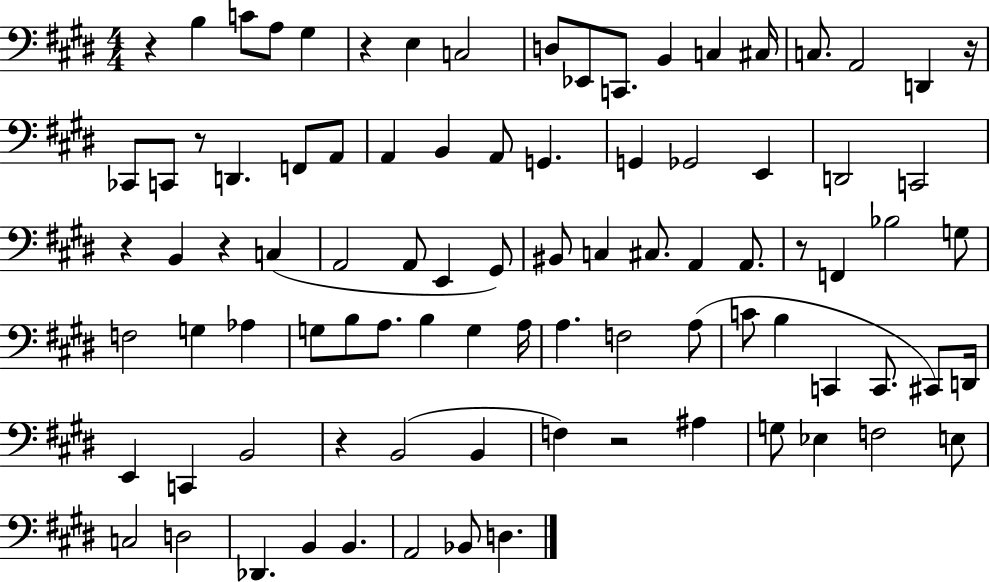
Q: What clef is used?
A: bass